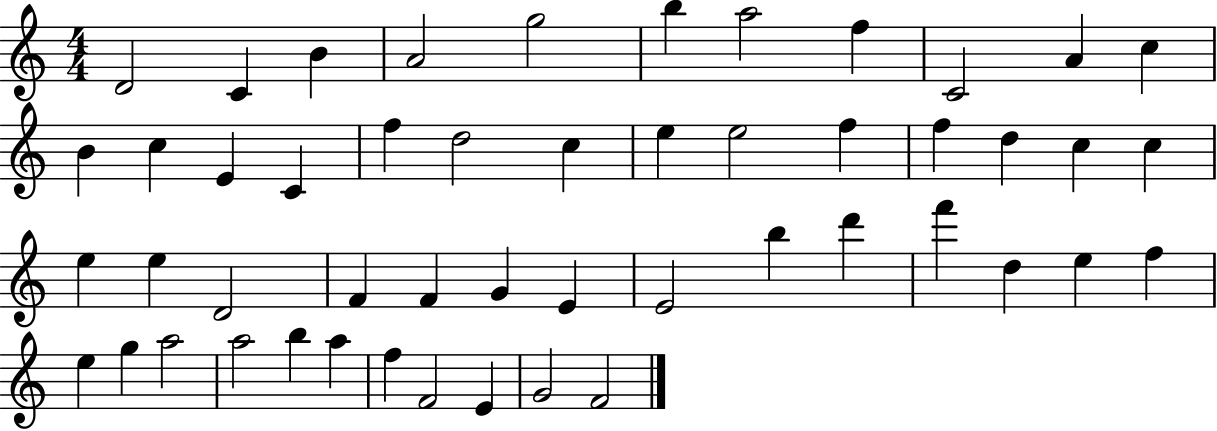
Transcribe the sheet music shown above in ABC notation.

X:1
T:
M:4/4
L:1/8
K:C
D4 C2 B2 | A4 g4 | b2 a4 f2 | C4 A2 c2 |
B2 c2 E2 C2 | f2 d4 c2 | e2 e4 f2 | f2 d2 c2 c2 |
e2 e2 D4 | F2 F2 G2 E2 | E4 b2 d'2 | f'2 d2 e2 f2 |
e2 g2 a4 | a4 b2 a2 | f2 F4 E2 | G4 F4 |]